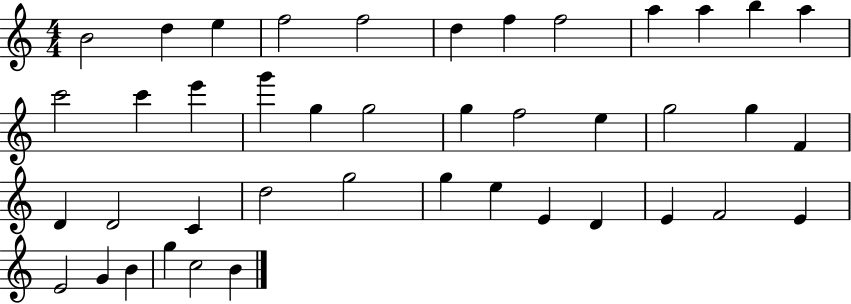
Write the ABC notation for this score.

X:1
T:
M:4/4
L:1/8
K:C
B4 d2 e2 | f4 f4 | d2 f2 f4 | a2 a2 b2 a2 |
c'4 c'2 e'2 | g'2 g2 g4 | g2 f4 e2 | g4 g2 F2 |
D2 D4 C2 | d4 g4 | g2 e2 E2 D2 | E2 F4 E2 |
E4 G2 B2 | g2 c4 B2 |]